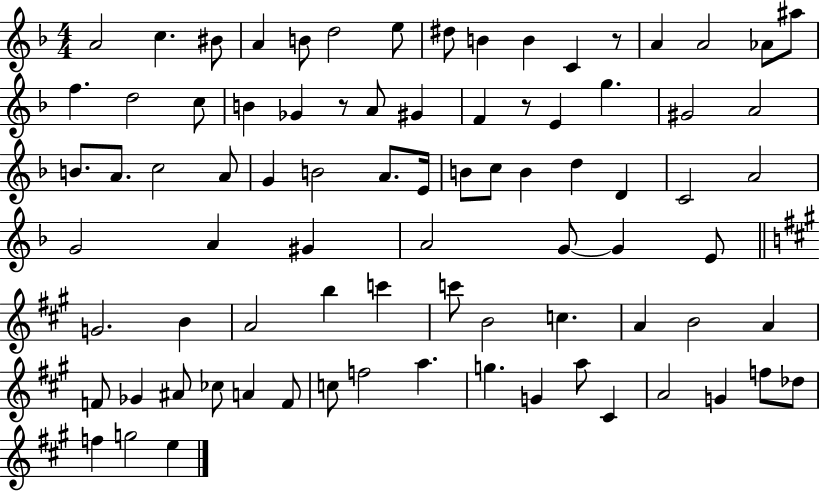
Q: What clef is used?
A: treble